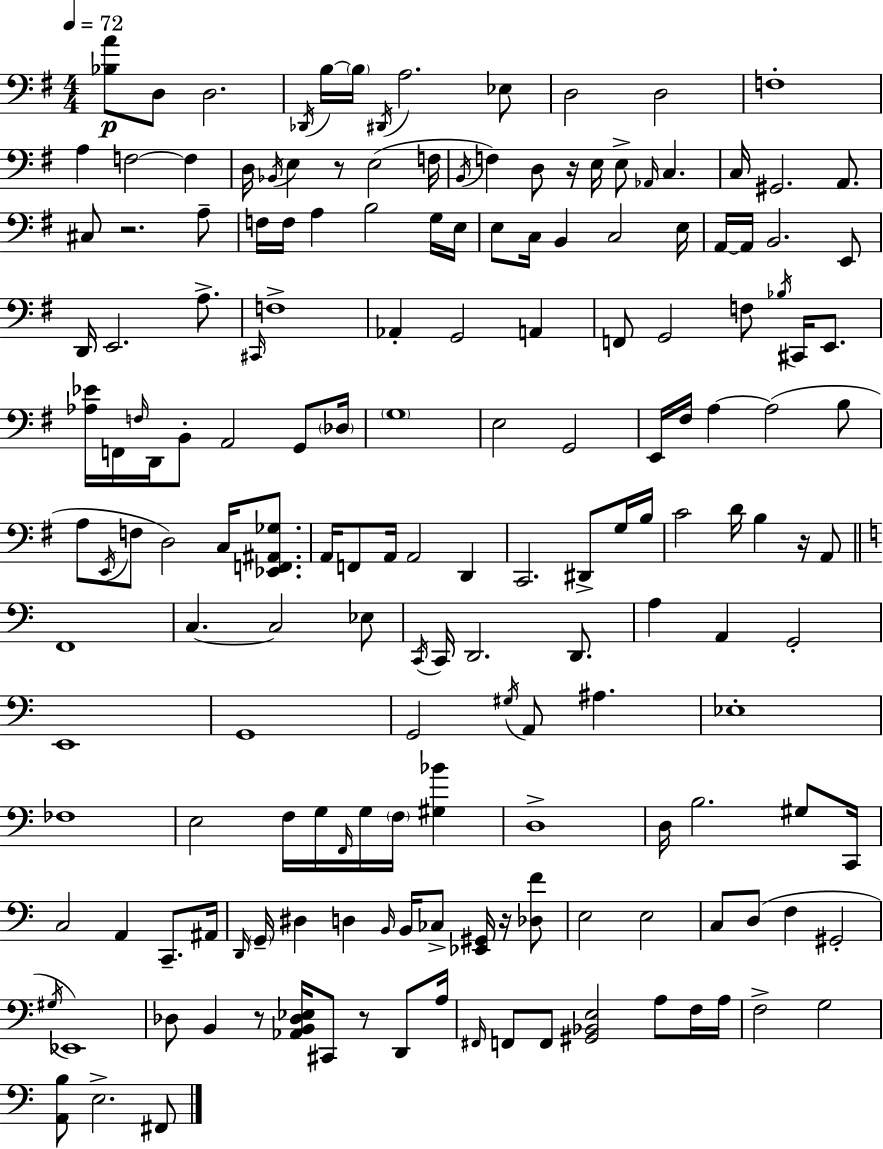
{
  \clef bass
  \numericTimeSignature
  \time 4/4
  \key e \minor
  \tempo 4 = 72
  <bes a'>8\p d8 d2. | \acciaccatura { des,16 } b16~ \parenthesize b16 \acciaccatura { dis,16 } a2. ees8 | d2 d2 | f1-. | \break a4 f2~ f4 | d16 \acciaccatura { bes,16 } e4 r8 e2( f16 | \acciaccatura { b,16 } f4) d8 r16 e16 e8-> \grace { aes,16 } c4. | c16 gis,2. a,8. | \break cis8 r2. a8-- | f16 f16 a4 b2 g16 e16 | e8 c16 b,4 c2 e16 | a,16~ a,16 b,2. e,8 | \break d,16 e,2. a8.-> | \grace { cis,16 } f1-> | aes,4-. g,2 a,4 | f,8 g,2 f8 \acciaccatura { bes16 } cis,16 e,8. | \break <aes ees'>16 f,16 \grace { f16 } d,16 b,8-. a,2 g,8 \parenthesize des16 | \parenthesize g1 | e2 g,2 | e,16 fis16 a4~ a2( b8 | \break a8 \acciaccatura { e,16 } f8 d2) c16 <ees, f, ais, ges>8. | a,16 f,8 a,16 a,2 d,4 | c,2. dis,8-> g16 b16 | c'2 d'16 b4 r16 a,8 | \break \bar "||" \break \key a \minor f,1 | c4.~ c2 ees8 | \acciaccatura { c,16 } c,16 d,2. d,8. | a4 a,4 g,2-. | \break e,1 | g,1 | g,2 \acciaccatura { gis16 } a,8 ais4. | ees1-. | \break fes1 | e2 f16 g16 \grace { f,16 } g16 \parenthesize f16 <gis bes'>4 | d1-> | d16 b2. gis8 c,16 | \break c2 a,4 c,8.-- ais,16 | \grace { d,16 } \parenthesize g,16-- dis4 d4 \grace { b,16 } b,16 ces8-> <ees, gis,>16 r16 <des f'>8 | e2 e2 | c8 d8( f4 gis,2-. | \break \acciaccatura { gis16 } ees,1) | des8 b,4 r8 <aes, b, des ees>16 cis,8 r8 d,8 a16 | \grace { fis,16 } f,8 f,8 <gis, bes, e>2 a8 f16 a16 | f2-> g2 | \break <a, b>8 e2.-> fis,8 | \bar "|."
}